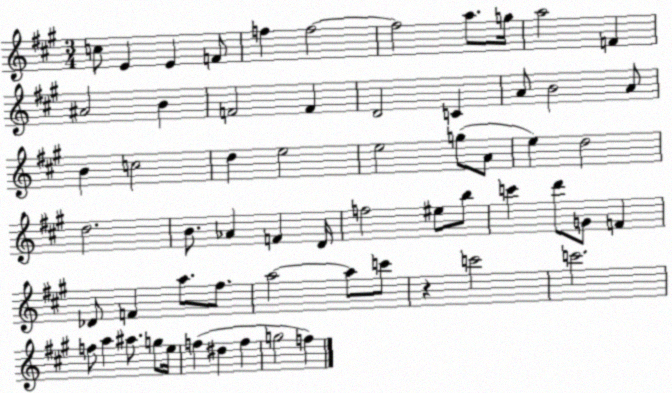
X:1
T:
M:3/4
L:1/8
K:A
=c E2 E2 =F | =f2 =f4- | =f4 a3/2 =g/2 | a4 =F2 |
^A4 B2 | =F4 =F2 | D4 =C2 | A B4 A |
B2 =c4 | d2 e4 | e4 (=g A | e2) d4 |
d6 | B3/2 _A2 =F2 D/2 | =f4 ^e b | =c'2 d' =G =F2 |
_D =F2 a3/2 ^f3/2 | a4- a =c' | z2 =c'4 | =c'6 |
=f a2 ^a3/2 =g e/2 | (=f2 ^d2 =f2 | =g4 =f2) |]